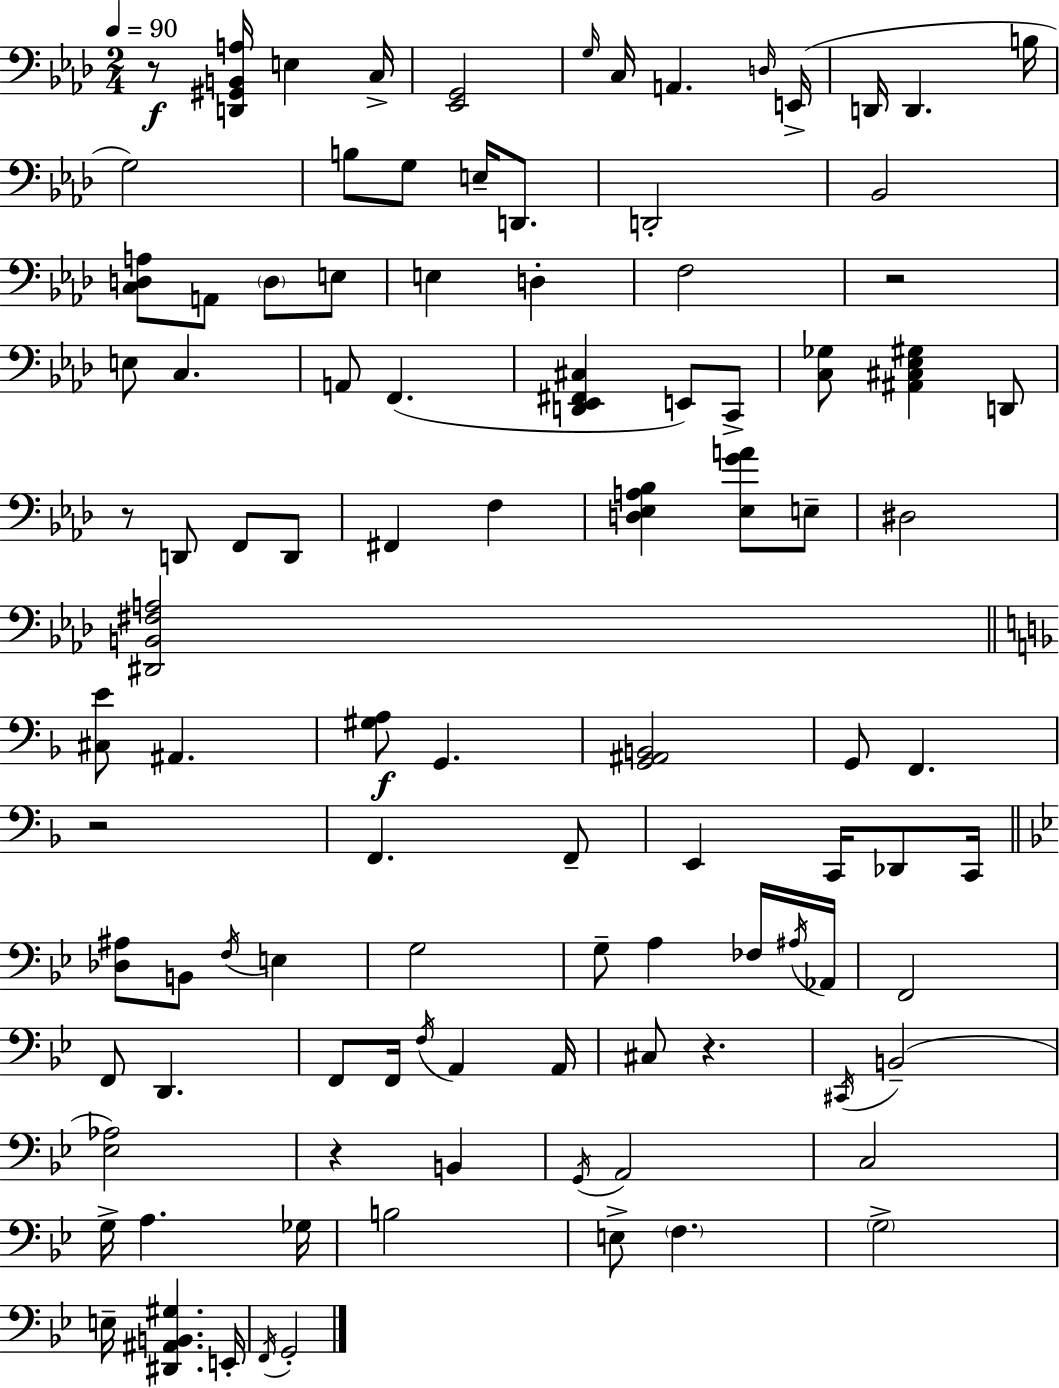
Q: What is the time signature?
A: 2/4